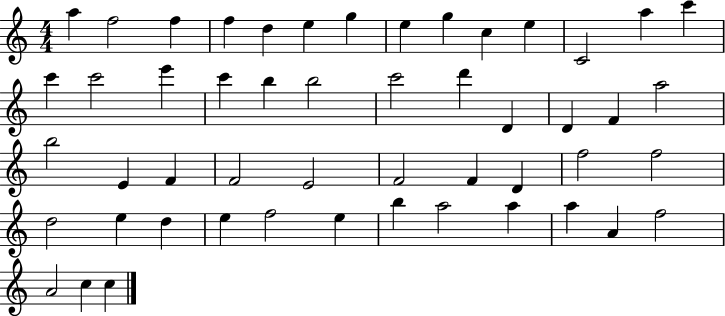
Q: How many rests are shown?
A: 0